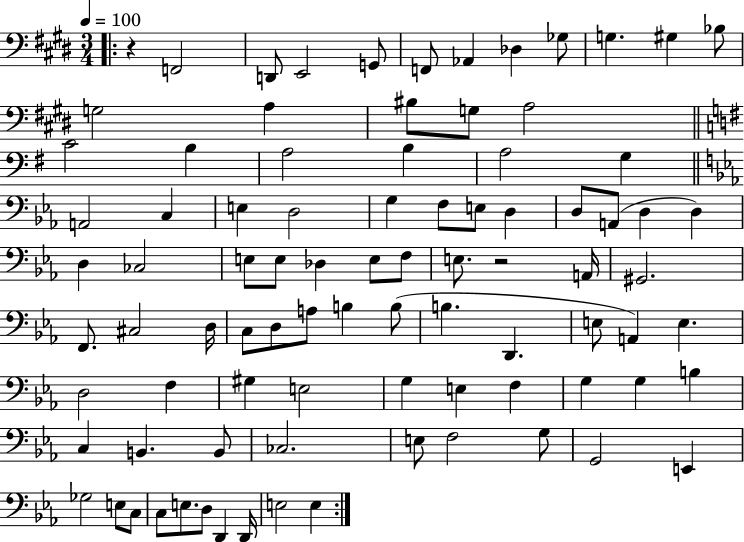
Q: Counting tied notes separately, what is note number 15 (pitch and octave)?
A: G3